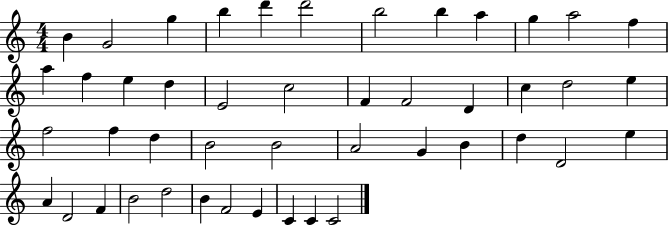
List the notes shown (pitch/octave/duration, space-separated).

B4/q G4/h G5/q B5/q D6/q D6/h B5/h B5/q A5/q G5/q A5/h F5/q A5/q F5/q E5/q D5/q E4/h C5/h F4/q F4/h D4/q C5/q D5/h E5/q F5/h F5/q D5/q B4/h B4/h A4/h G4/q B4/q D5/q D4/h E5/q A4/q D4/h F4/q B4/h D5/h B4/q F4/h E4/q C4/q C4/q C4/h